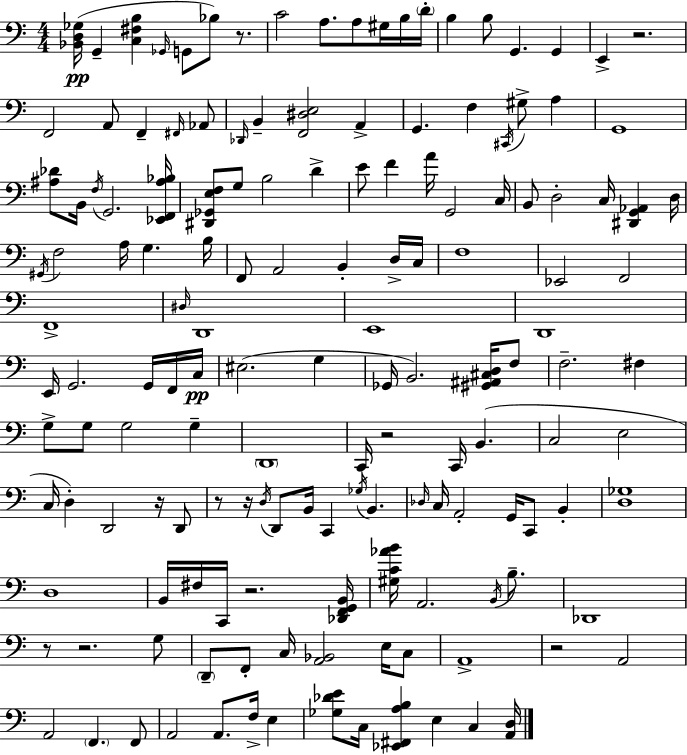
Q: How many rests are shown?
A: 10